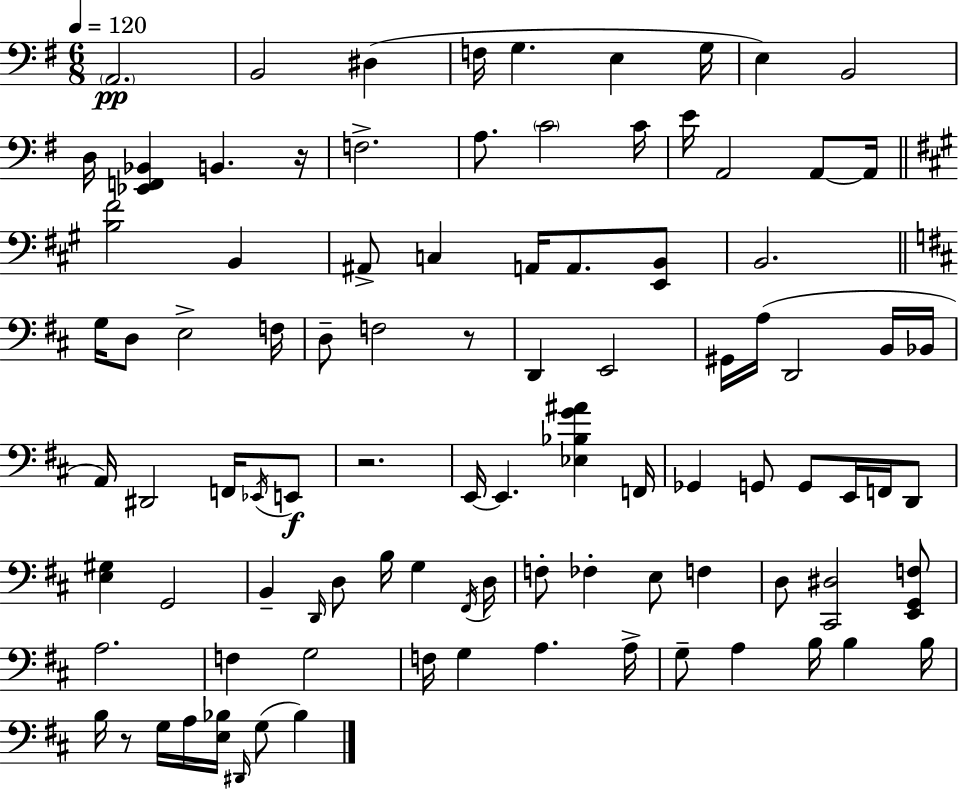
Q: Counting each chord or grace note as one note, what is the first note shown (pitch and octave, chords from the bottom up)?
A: A2